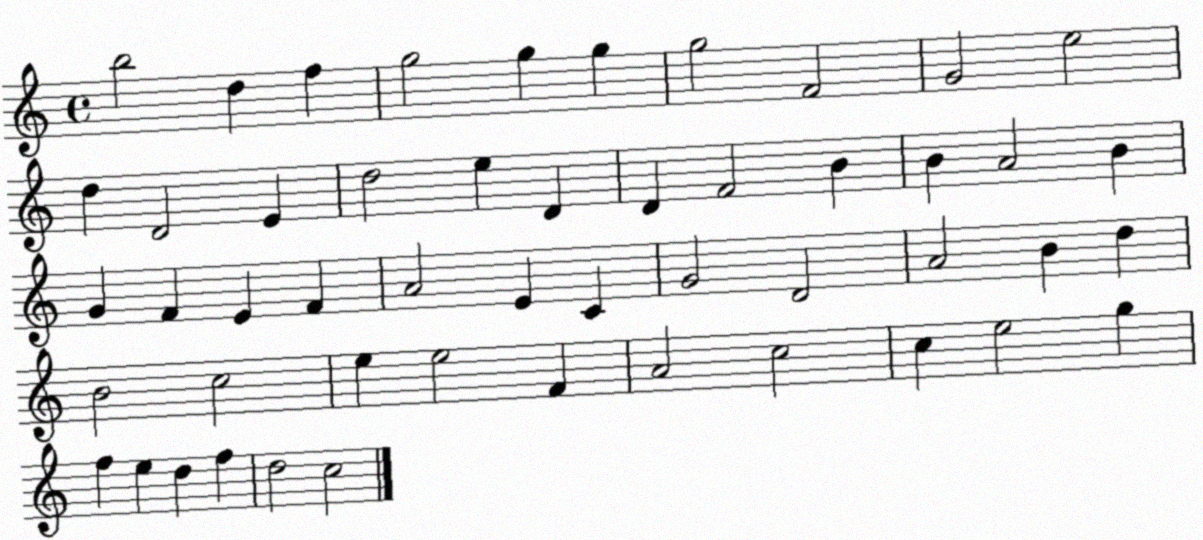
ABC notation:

X:1
T:
M:C
L:1/8
K:C
b4 d2 f2 | g4 g2 g2 | g4 F4 | G4 e4 |
d2 D4 E2 | d4 e2 D2 | D2 F4 B2 | B2 A4 B2 |
G2 F2 E2 F2 | A4 E2 C2 | G4 D4 | A4 B2 d2 |
B4 c4 | e2 e4 F2 | A4 c4 | c2 e4 g2 |
f2 e2 d2 f2 | d4 c4 |]